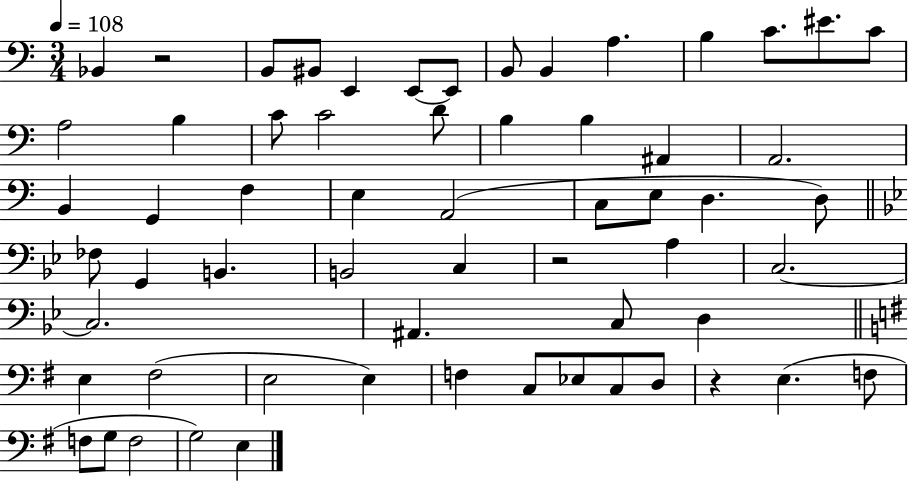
{
  \clef bass
  \numericTimeSignature
  \time 3/4
  \key c \major
  \tempo 4 = 108
  bes,4 r2 | b,8 bis,8 e,4 e,8~ e,8 | b,8 b,4 a4. | b4 c'8. eis'8. c'8 | \break a2 b4 | c'8 c'2 d'8 | b4 b4 ais,4 | a,2. | \break b,4 g,4 f4 | e4 a,2( | c8 e8 d4. d8) | \bar "||" \break \key g \minor fes8 g,4 b,4. | b,2 c4 | r2 a4 | c2.~ | \break c2. | ais,4. c8 d4 | \bar "||" \break \key g \major e4 fis2( | e2 e4) | f4 c8 ees8 c8 d8 | r4 e4.( f8 | \break f8 g8 f2 | g2) e4 | \bar "|."
}